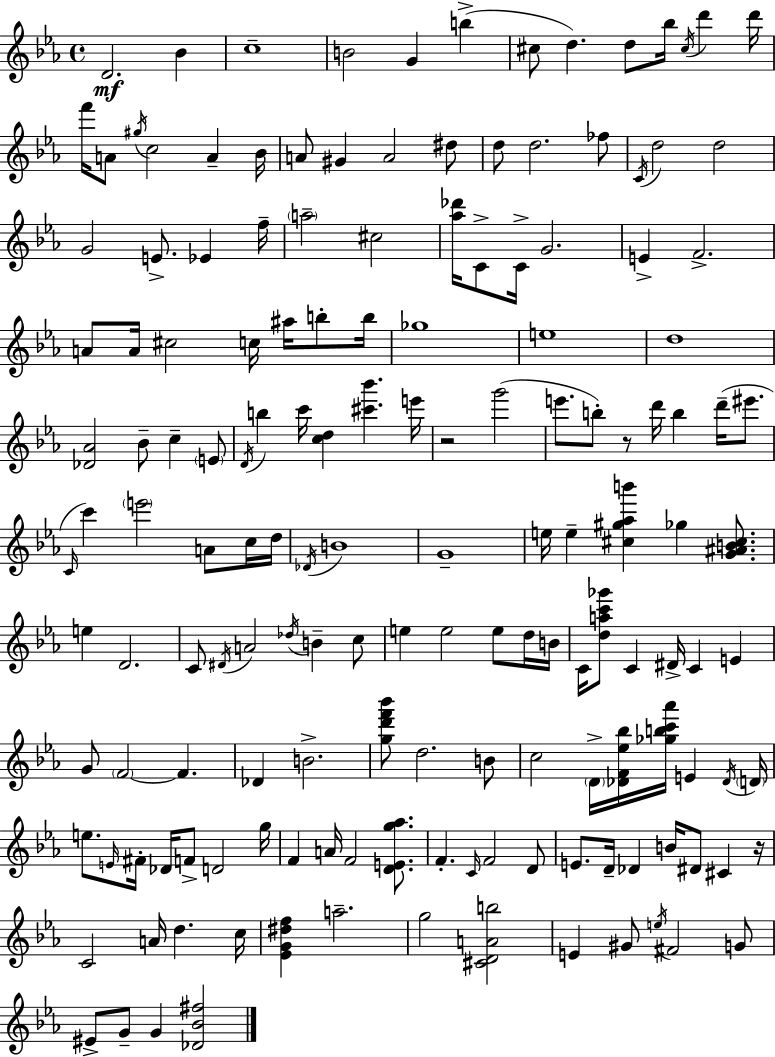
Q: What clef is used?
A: treble